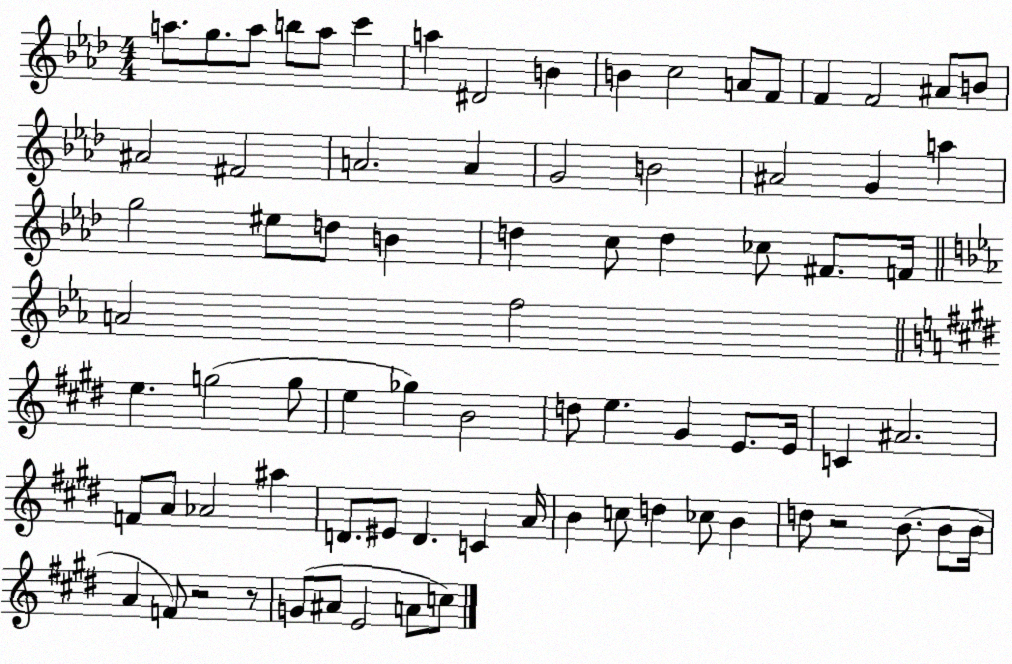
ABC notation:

X:1
T:
M:4/4
L:1/8
K:Ab
=a3/2 g3/2 =a =b =a c'2 | =a2 ^D4 =B2 | =B2 c4 =A F | F2 F4 ^A =B |
^A4 ^F4 | =A6 =A2 | G4 =B4 | ^A4 G2 =a2 |
g4 ^e =d =B2 | =d2 c =d2 _c ^F3/2 =F/2 ||
K:Cm
=A4 f4 ||
K:E
e3 (=g4 =g | e2 _g2) B4 | =d e3 G2 E3/2 E/2 | =C2 ^A6 |
=F A _A4 ^a2 | =D3/2 ^E =D3 =C2 A/2 | B2 =c =d2 _c B2 | =d z4 (B3/2 B B/2 |
A2 =F) z4 z | (=G ^A E4 =A =c) |]